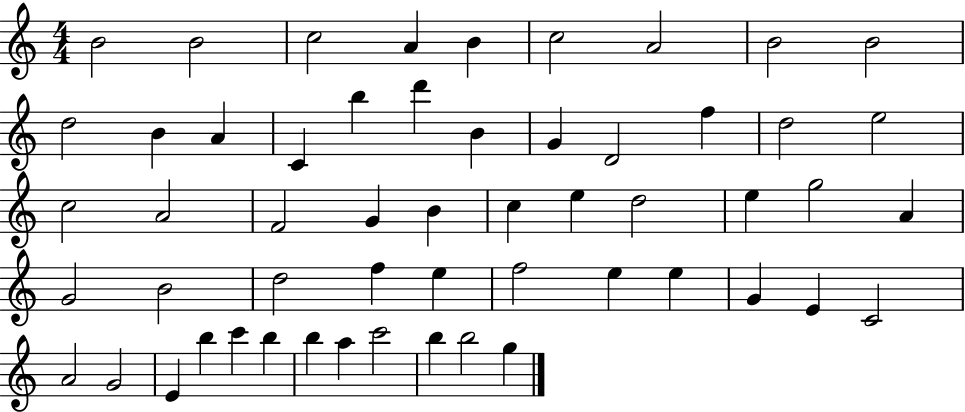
B4/h B4/h C5/h A4/q B4/q C5/h A4/h B4/h B4/h D5/h B4/q A4/q C4/q B5/q D6/q B4/q G4/q D4/h F5/q D5/h E5/h C5/h A4/h F4/h G4/q B4/q C5/q E5/q D5/h E5/q G5/h A4/q G4/h B4/h D5/h F5/q E5/q F5/h E5/q E5/q G4/q E4/q C4/h A4/h G4/h E4/q B5/q C6/q B5/q B5/q A5/q C6/h B5/q B5/h G5/q